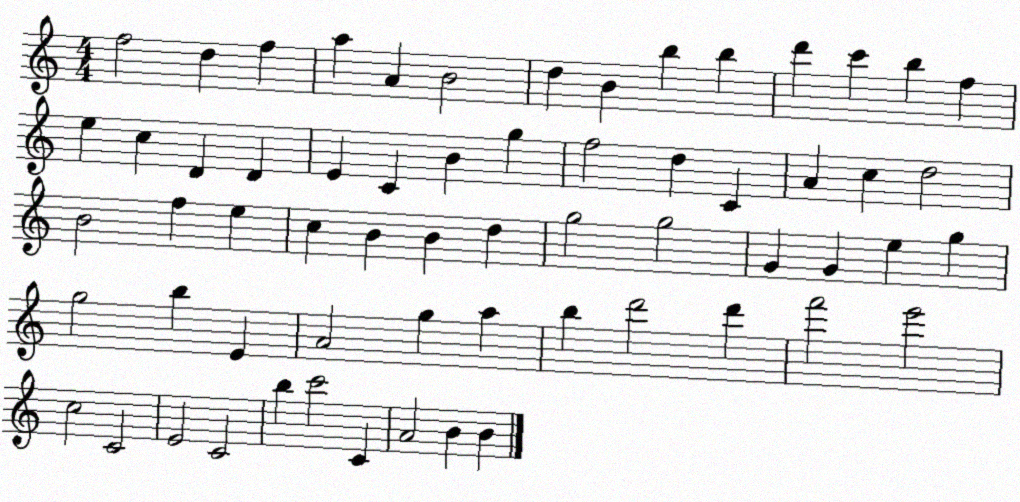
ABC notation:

X:1
T:
M:4/4
L:1/8
K:C
f4 d2 f2 | a2 A2 B4 | d2 B2 b2 b2 | d'2 c'2 b2 f2 |
e2 c2 D2 D2 | E2 C2 B2 g2 | f4 d2 C2 | A2 c2 d4 |
B4 f2 e2 | c2 B2 B2 d2 | g4 g4 | G2 G2 e2 g2 |
g4 b2 E2 | A4 g2 a2 | b2 d'4 d'2 | f'4 e'4 |
c4 C4 | E4 C4 | b2 c'4 C2 | A4 B2 B2 |]